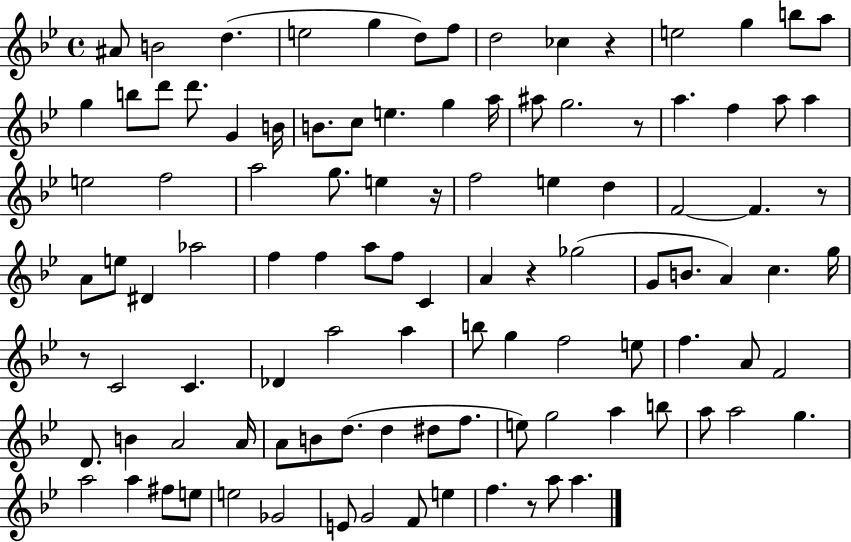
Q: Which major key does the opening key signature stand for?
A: Bb major